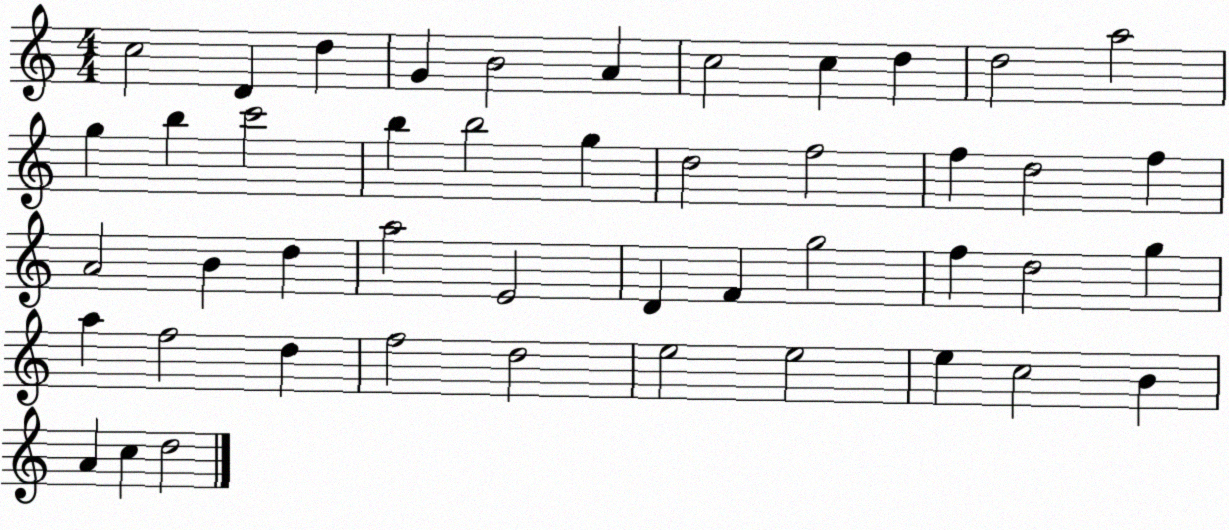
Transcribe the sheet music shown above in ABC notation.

X:1
T:
M:4/4
L:1/8
K:C
c4 D2 d2 | G2 B4 A2 | c4 c2 d2 | d4 a4 |
g2 b2 c'4 | b2 b4 g2 | d4 f4 | f2 d4 f2 |
A4 B2 d2 | a4 E4 | D2 F2 g4 | f2 d4 g2 |
a2 f4 d2 | f4 d4 | e4 e4 | e2 c4 B2 |
A2 c2 d4 |]